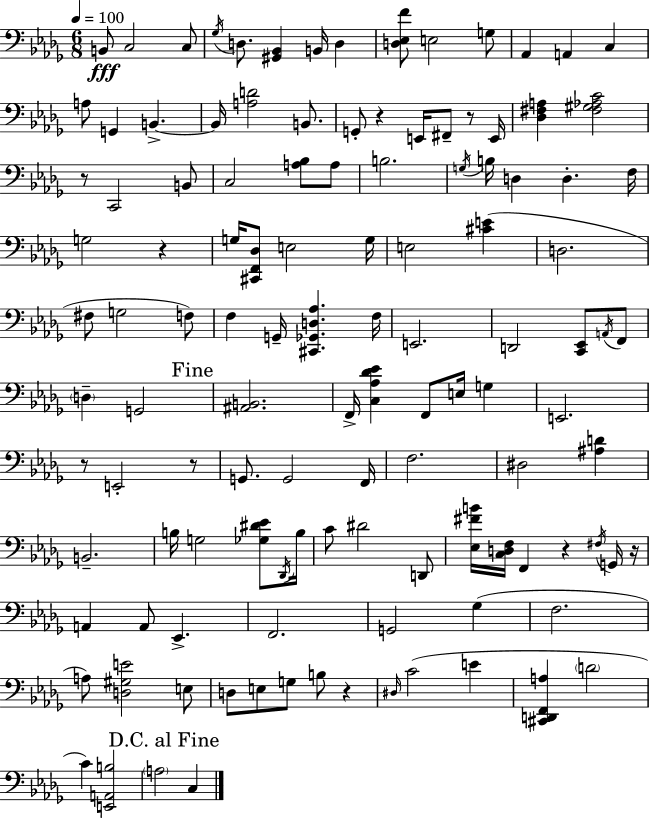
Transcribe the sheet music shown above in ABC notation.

X:1
T:
M:6/8
L:1/8
Q:1/4=100
K:Bbm clef=bass
!fff!=B,, C,4 C, | {/G,/2} =D,3/2 [^G,,B,,]2 =B,,/2 =D,2 | [=D,E,F] =E,4 =G, | A,,2 =A,,2 C,2 |
=A, =G,,2 !accent!=B,,3- | =B,,/2 [=A,=D]4 =B,,3/2 | .=G,, z2 =E,,/2 !tenuto!^F,, z =E,,/2 | [D,^F,=A,]2 [^F,^G,_A,C]4 |
z C,,4 =B,, | C,4 [=A,B,] =A, | =B,6 | {/=G,/2} =B,/2 =D,2 .=D,3 F,/2 |
=G,4 z2 | =G,/2 [^C,,F,,D,] =E,4 =G,/2 | =E,4 ([^C=E]2 | =D,6 |
^F, =G,4 =F,) | F,2 !tenuto!=G,,/2 [^C,,_G,,=D,A,]3 F,/2 | =E,,6 | =D,,4 [C,,E,,] {/=A,,/2} F,, |
!tenuto!=D,2 =G,,4 "^Fine"| [^A,,=B,,]6 | !accent!F,,/2 [C,A,DE]2 F,, =E,/2 =G,2 | =E,,6 |
z .=E,,4 z | =G,,3/2 =G,,4 F,,/2 | F,6 | ^D,4 [^A,=D]2 |
!tenuto!=B,,6 | =B,/2 =G,4 [_G,^DE] {/_D,,/2} =B,/2 | C ^D4 =D,, | [E,^F=B]/2 [C,=D,=F,]/2 =F,,2 z2 {/^F,/2} =G,,/2 z/2 |
=A,,2 =A,, !accent!E,,3 | F,,6 | =G,,4 (_G,2 | F,6 |
=A,) [=D,^G,=E]4 =E, | =D, =E, =G, =B, z2 | {^D,/2} (C4 =E2 | [^C,,=D,,F,,=A,]2 =D4 |
C2) [=E,,=A,,=B,]4 | =A,4 C,2 "^D.C. al Fine"|]